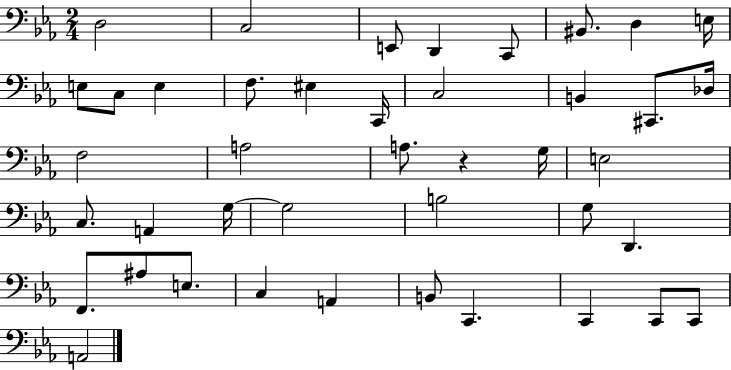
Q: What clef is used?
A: bass